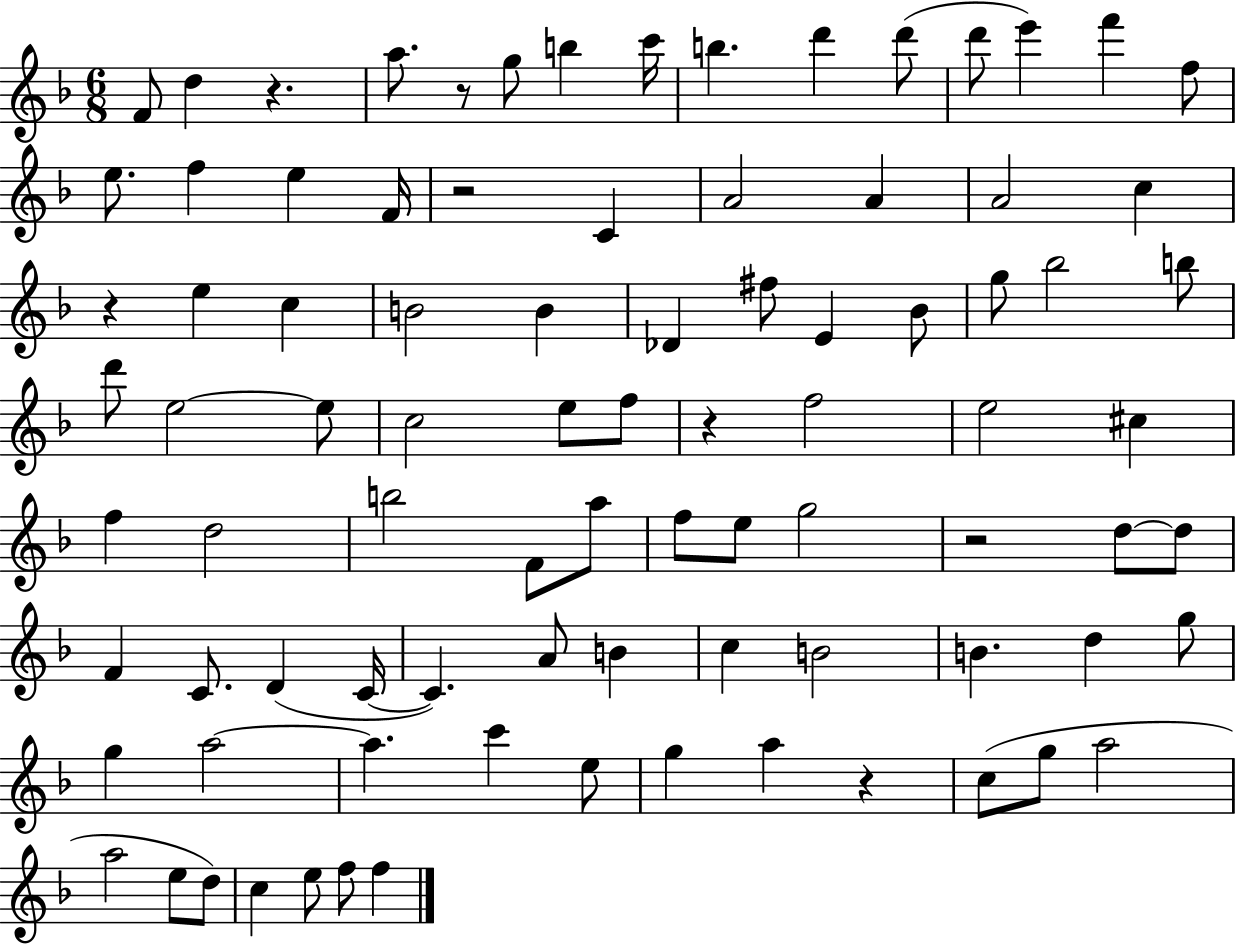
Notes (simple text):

F4/e D5/q R/q. A5/e. R/e G5/e B5/q C6/s B5/q. D6/q D6/e D6/e E6/q F6/q F5/e E5/e. F5/q E5/q F4/s R/h C4/q A4/h A4/q A4/h C5/q R/q E5/q C5/q B4/h B4/q Db4/q F#5/e E4/q Bb4/e G5/e Bb5/h B5/e D6/e E5/h E5/e C5/h E5/e F5/e R/q F5/h E5/h C#5/q F5/q D5/h B5/h F4/e A5/e F5/e E5/e G5/h R/h D5/e D5/e F4/q C4/e. D4/q C4/s C4/q. A4/e B4/q C5/q B4/h B4/q. D5/q G5/e G5/q A5/h A5/q. C6/q E5/e G5/q A5/q R/q C5/e G5/e A5/h A5/h E5/e D5/e C5/q E5/e F5/e F5/q